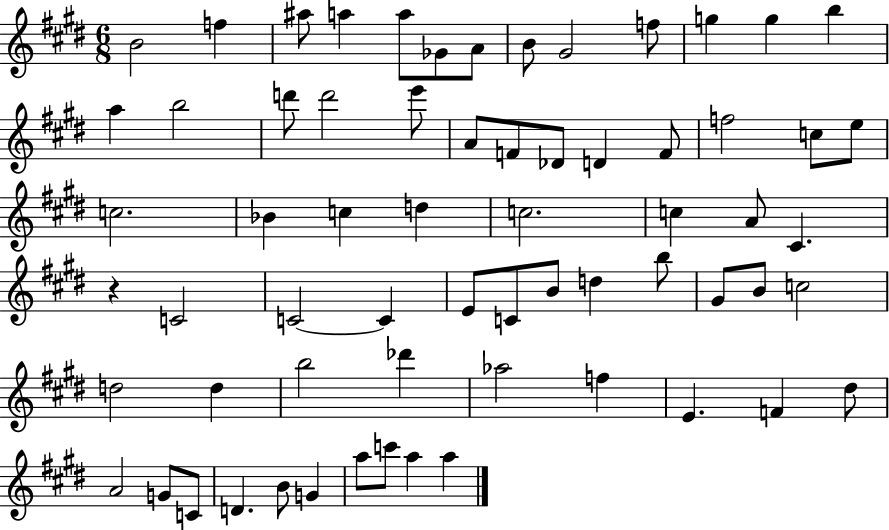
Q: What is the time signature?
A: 6/8